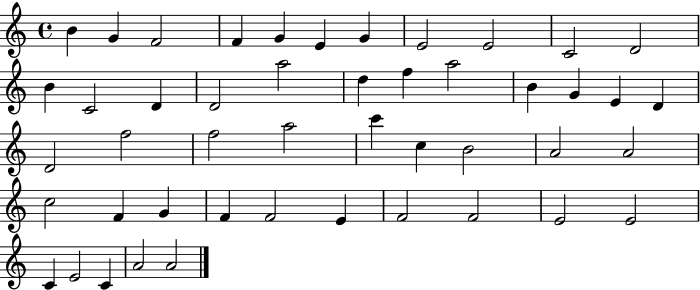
B4/q G4/q F4/h F4/q G4/q E4/q G4/q E4/h E4/h C4/h D4/h B4/q C4/h D4/q D4/h A5/h D5/q F5/q A5/h B4/q G4/q E4/q D4/q D4/h F5/h F5/h A5/h C6/q C5/q B4/h A4/h A4/h C5/h F4/q G4/q F4/q F4/h E4/q F4/h F4/h E4/h E4/h C4/q E4/h C4/q A4/h A4/h